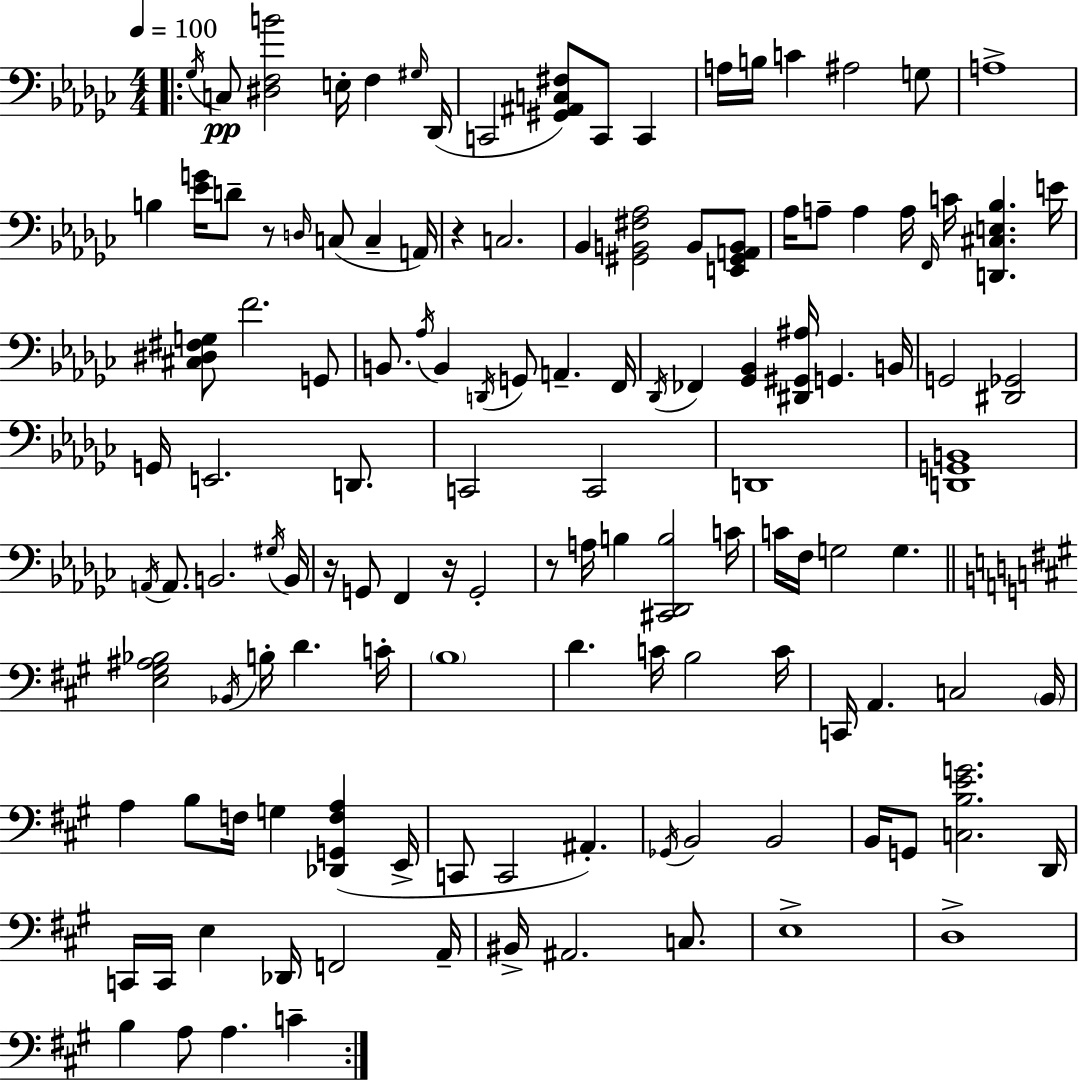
{
  \clef bass
  \numericTimeSignature
  \time 4/4
  \key ees \minor
  \tempo 4 = 100
  \repeat volta 2 { \bar ".|:" \acciaccatura { ges16 }\pp c8 <dis f b'>2 e16-. f4 \grace { gis16 } des,16( | c,2 <gis, ais, c fis>8) c,8 c,4 | a16 b16 c'4 ais2 g8 | a1-> | \break b4 <ees' g'>16 d'8-- r8 \grace { d16 }( c8 c4-- a,16) | r4 c2. | bes,4 <gis, b, fis aes>2 b,8 <e, gis, a, b,>8 | aes16 a8-- a4 a16 \grace { f,16 } c'16 <d, cis e bes>4. e'16 | \break <cis dis fis g>8 f'2. g,8 | b,8. \acciaccatura { aes16 } b,4 \acciaccatura { d,16 } g,8 a,4.-- f,16 | \acciaccatura { des,16 } fes,4 <ges, bes,>4 <dis, gis, ais>16 g,4. b,16 | g,2 <dis, ges,>2 | \break g,16 e,2. d,8. | c,2 c,2 | d,1 | <d, g, b,>1 | \break \acciaccatura { a,16 } a,8. b,2. \acciaccatura { gis16 } b,16 | r16 g,8 f,4 r16 g,2-. | r8 a16 b4 <cis, des, b>2 c'16 | c'16 f16 g2 g4. | \break \bar "||" \break \key a \major <e gis ais bes>2 \acciaccatura { bes,16 } b16-. d'4. c'16-. | \parenthesize b1 | d'4. c'16 b2 c'16 | c,16 a,4. c2 \parenthesize b,16 | \break a4 b8 f16 g4 <des, g, f a>4( e,16-> | c,8 c,2 ais,4.-.) | \acciaccatura { ges,16 } b,2 b,2 | b,16 g,8 <c b e' g'>2. d,16 | \break c,16 c,16 e4 des,16 f,2 a,16-- | bis,16-> ais,2. c8. | e1-> | d1-> | \break b4 a8 a4. c'4-- | }
}